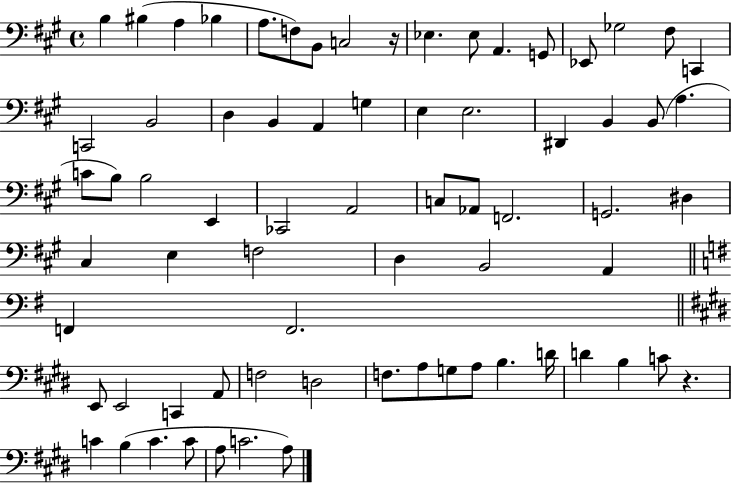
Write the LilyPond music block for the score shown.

{
  \clef bass
  \time 4/4
  \defaultTimeSignature
  \key a \major
  b4 bis4( a4 bes4 | a8. f8) b,8 c2 r16 | ees4. ees8 a,4. g,8 | ees,8 ges2 fis8 c,4 | \break c,2 b,2 | d4 b,4 a,4 g4 | e4 e2. | dis,4 b,4 b,8( a4. | \break c'8 b8) b2 e,4 | ces,2 a,2 | c8 aes,8 f,2. | g,2. dis4 | \break cis4 e4 f2 | d4 b,2 a,4 | \bar "||" \break \key g \major f,4 f,2. | \bar "||" \break \key e \major e,8 e,2 c,4 a,8 | f2 d2 | f8. a8 g8 a8 b4. d'16 | d'4 b4 c'8 r4. | \break c'4 b4( c'4. c'8 | a8 c'2. a8) | \bar "|."
}